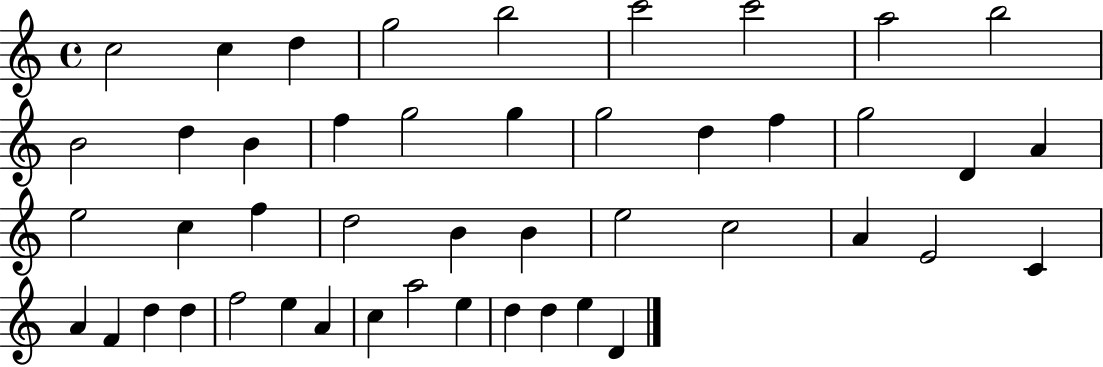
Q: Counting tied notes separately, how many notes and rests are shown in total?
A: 46